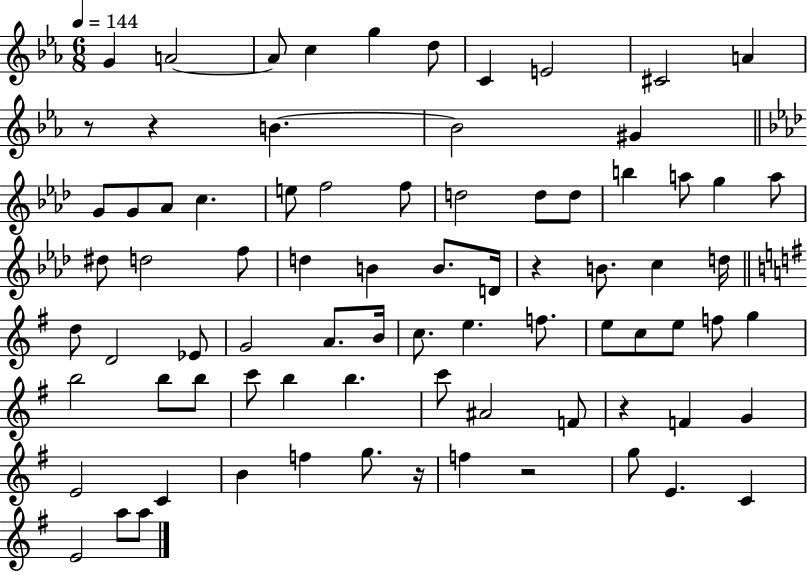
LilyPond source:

{
  \clef treble
  \numericTimeSignature
  \time 6/8
  \key ees \major
  \tempo 4 = 144
  g'4 a'2~ | a'8 c''4 g''4 d''8 | c'4 e'2 | cis'2 a'4 | \break r8 r4 b'4.~ | b'2 gis'4 | \bar "||" \break \key aes \major g'8 g'8 aes'8 c''4. | e''8 f''2 f''8 | d''2 d''8 d''8 | b''4 a''8 g''4 a''8 | \break dis''8 d''2 f''8 | d''4 b'4 b'8. d'16 | r4 b'8. c''4 d''16 | \bar "||" \break \key g \major d''8 d'2 ees'8 | g'2 a'8. b'16 | c''8. e''4. f''8. | e''8 c''8 e''8 f''8 g''4 | \break b''2 b''8 b''8 | c'''8 b''4 b''4. | c'''8 ais'2 f'8 | r4 f'4 g'4 | \break e'2 c'4 | b'4 f''4 g''8. r16 | f''4 r2 | g''8 e'4. c'4 | \break e'2 a''8 a''8 | \bar "|."
}